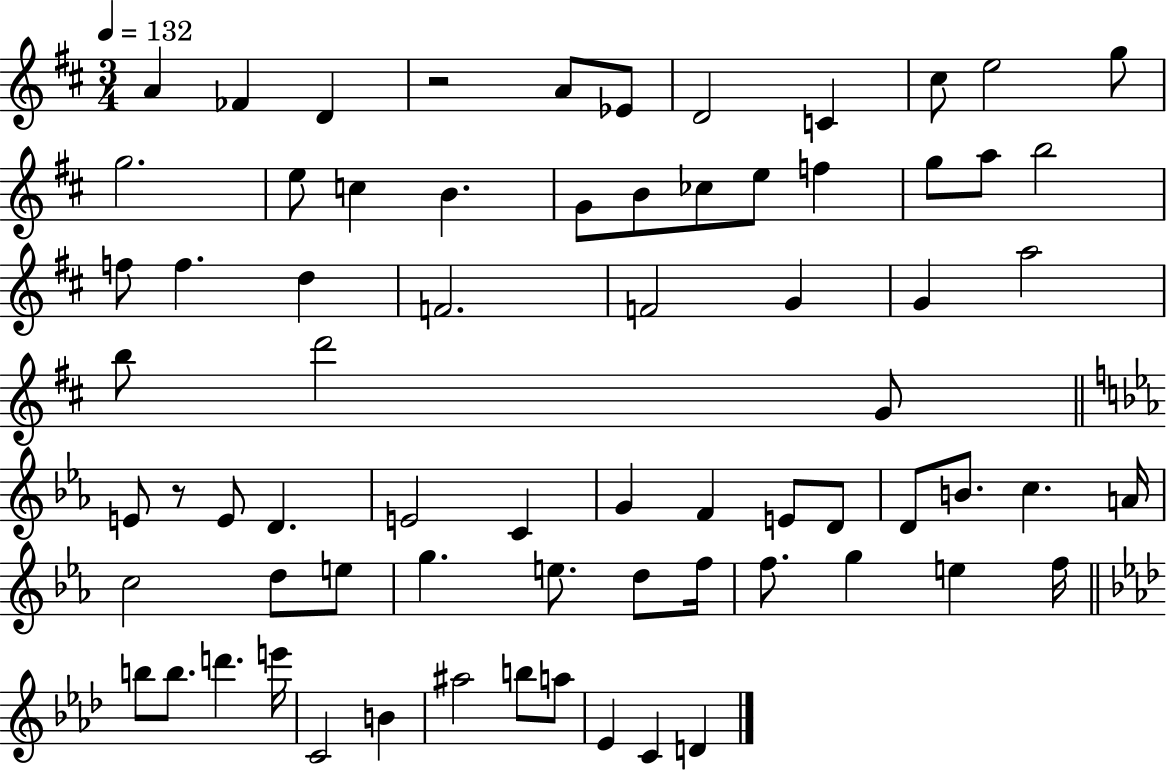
A4/q Fb4/q D4/q R/h A4/e Eb4/e D4/h C4/q C#5/e E5/h G5/e G5/h. E5/e C5/q B4/q. G4/e B4/e Cb5/e E5/e F5/q G5/e A5/e B5/h F5/e F5/q. D5/q F4/h. F4/h G4/q G4/q A5/h B5/e D6/h G4/e E4/e R/e E4/e D4/q. E4/h C4/q G4/q F4/q E4/e D4/e D4/e B4/e. C5/q. A4/s C5/h D5/e E5/e G5/q. E5/e. D5/e F5/s F5/e. G5/q E5/q F5/s B5/e B5/e. D6/q. E6/s C4/h B4/q A#5/h B5/e A5/e Eb4/q C4/q D4/q